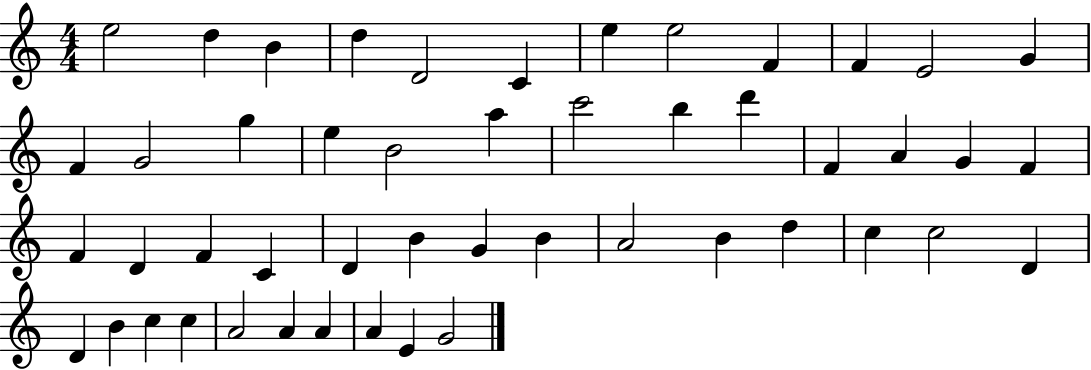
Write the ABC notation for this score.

X:1
T:
M:4/4
L:1/8
K:C
e4 d2 B2 | d2 D4 C2 | e2 e4 F2 | F2 E4 G2 |
F2 G4 g2 | e2 B4 a2 | c'4 b2 d'2 | F2 A2 G2 F2 |
F2 D2 F2 C2 | D2 B2 G2 B2 | A4 B2 d2 | c2 c4 D2 |
D2 B2 c2 c2 | A4 A2 A2 | A2 E2 G4 |]